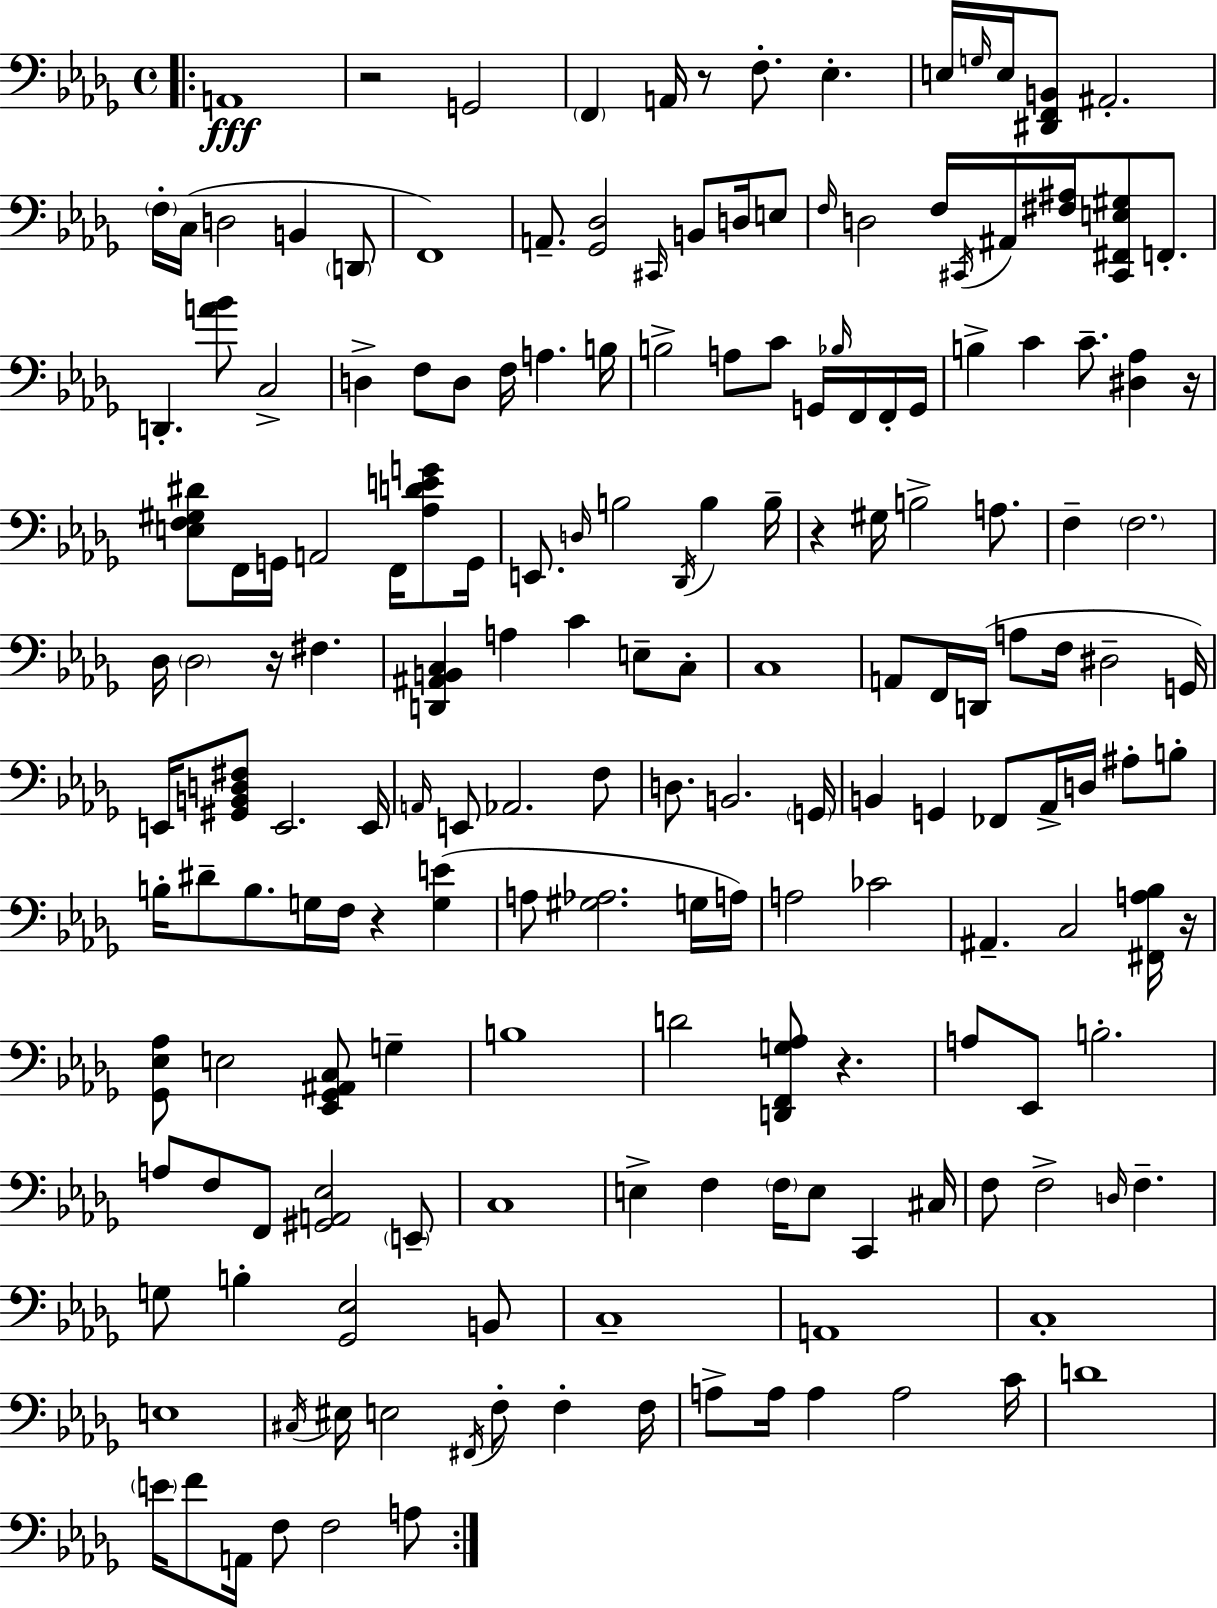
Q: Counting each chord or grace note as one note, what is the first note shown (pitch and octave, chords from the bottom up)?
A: A2